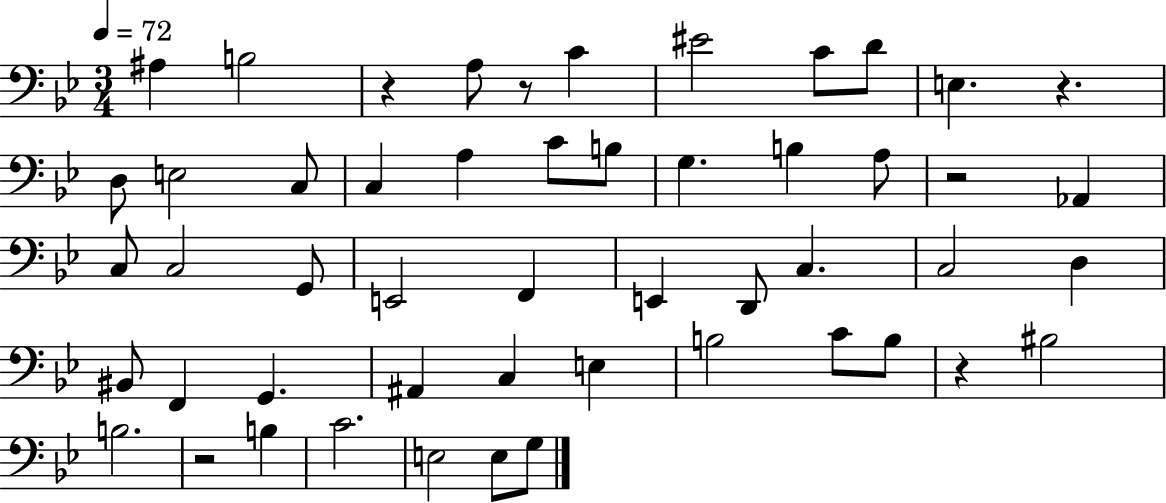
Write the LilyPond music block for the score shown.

{
  \clef bass
  \numericTimeSignature
  \time 3/4
  \key bes \major
  \tempo 4 = 72
  ais4 b2 | r4 a8 r8 c'4 | eis'2 c'8 d'8 | e4. r4. | \break d8 e2 c8 | c4 a4 c'8 b8 | g4. b4 a8 | r2 aes,4 | \break c8 c2 g,8 | e,2 f,4 | e,4 d,8 c4. | c2 d4 | \break bis,8 f,4 g,4. | ais,4 c4 e4 | b2 c'8 b8 | r4 bis2 | \break b2. | r2 b4 | c'2. | e2 e8 g8 | \break \bar "|."
}